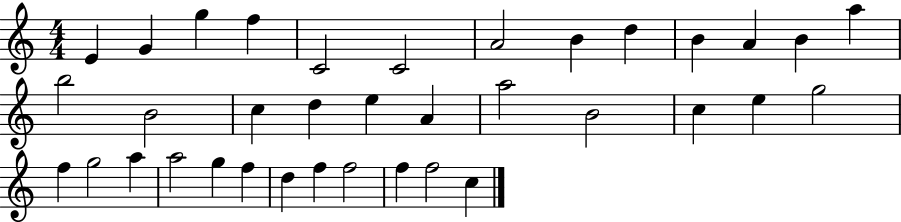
{
  \clef treble
  \numericTimeSignature
  \time 4/4
  \key c \major
  e'4 g'4 g''4 f''4 | c'2 c'2 | a'2 b'4 d''4 | b'4 a'4 b'4 a''4 | \break b''2 b'2 | c''4 d''4 e''4 a'4 | a''2 b'2 | c''4 e''4 g''2 | \break f''4 g''2 a''4 | a''2 g''4 f''4 | d''4 f''4 f''2 | f''4 f''2 c''4 | \break \bar "|."
}